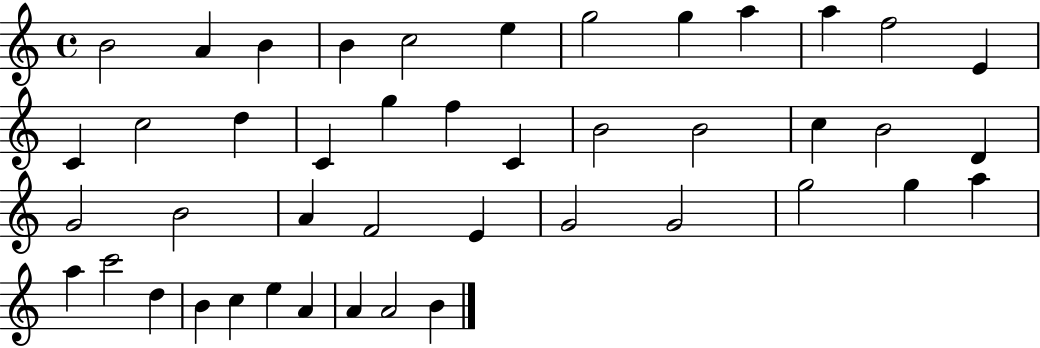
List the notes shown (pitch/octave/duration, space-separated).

B4/h A4/q B4/q B4/q C5/h E5/q G5/h G5/q A5/q A5/q F5/h E4/q C4/q C5/h D5/q C4/q G5/q F5/q C4/q B4/h B4/h C5/q B4/h D4/q G4/h B4/h A4/q F4/h E4/q G4/h G4/h G5/h G5/q A5/q A5/q C6/h D5/q B4/q C5/q E5/q A4/q A4/q A4/h B4/q